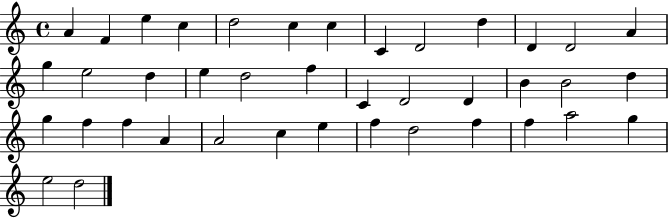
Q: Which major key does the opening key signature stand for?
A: C major